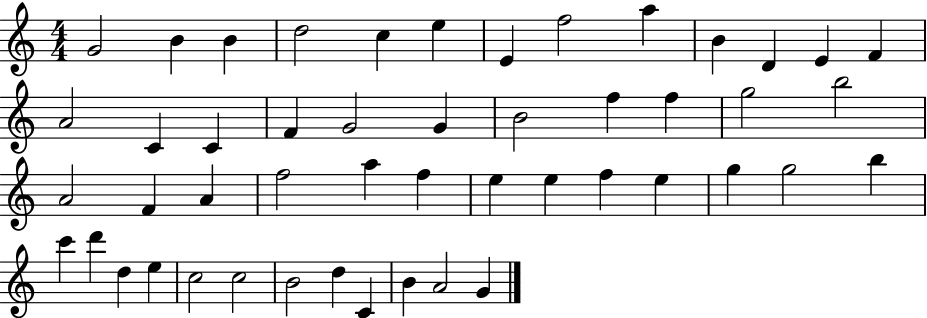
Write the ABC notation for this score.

X:1
T:
M:4/4
L:1/8
K:C
G4 B2 B2 | d4 c2 e2 | E2 f4 a2 | B2 D2 E2 F2 |
A4 C2 C2 | F2 G4 G2 | B4 f2 f2 | g4 b4 |
A4 F2 A2 | f4 a2 f2 | e2 e2 f2 e2 | g2 g4 b2 |
c'2 d'2 d2 e2 | c4 c4 | B4 d2 C2 | B2 A4 G2 |]